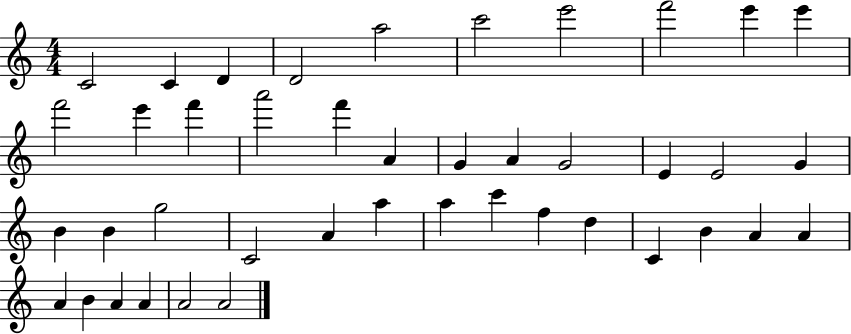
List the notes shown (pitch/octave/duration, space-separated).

C4/h C4/q D4/q D4/h A5/h C6/h E6/h F6/h E6/q E6/q F6/h E6/q F6/q A6/h F6/q A4/q G4/q A4/q G4/h E4/q E4/h G4/q B4/q B4/q G5/h C4/h A4/q A5/q A5/q C6/q F5/q D5/q C4/q B4/q A4/q A4/q A4/q B4/q A4/q A4/q A4/h A4/h